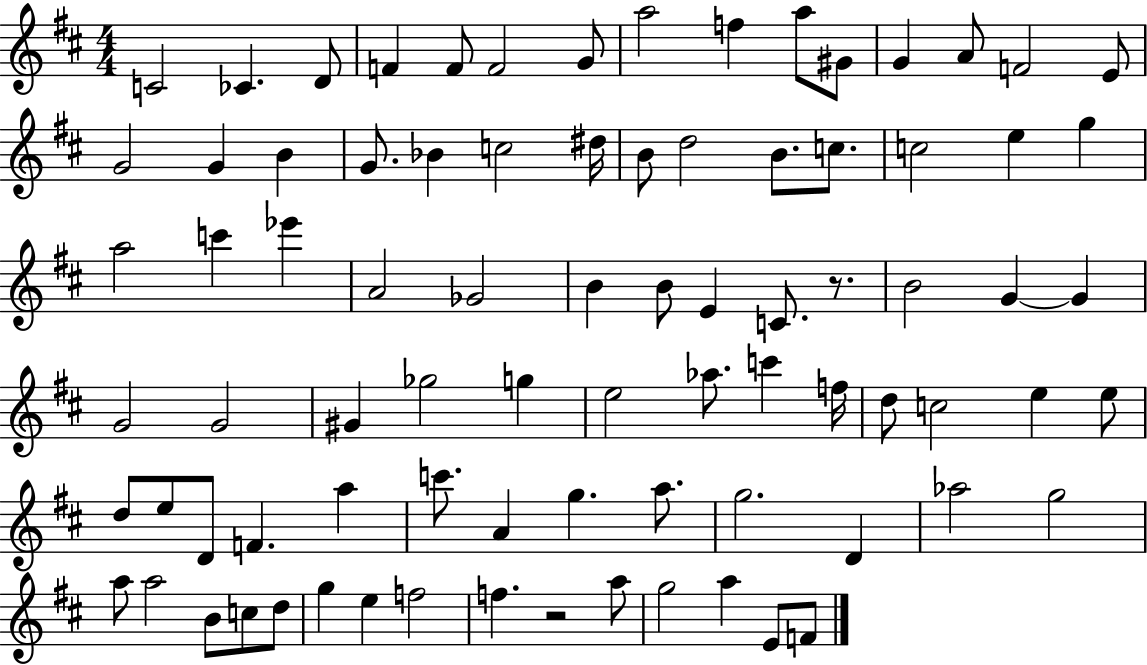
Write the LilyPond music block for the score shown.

{
  \clef treble
  \numericTimeSignature
  \time 4/4
  \key d \major
  c'2 ces'4. d'8 | f'4 f'8 f'2 g'8 | a''2 f''4 a''8 gis'8 | g'4 a'8 f'2 e'8 | \break g'2 g'4 b'4 | g'8. bes'4 c''2 dis''16 | b'8 d''2 b'8. c''8. | c''2 e''4 g''4 | \break a''2 c'''4 ees'''4 | a'2 ges'2 | b'4 b'8 e'4 c'8. r8. | b'2 g'4~ g'4 | \break g'2 g'2 | gis'4 ges''2 g''4 | e''2 aes''8. c'''4 f''16 | d''8 c''2 e''4 e''8 | \break d''8 e''8 d'8 f'4. a''4 | c'''8. a'4 g''4. a''8. | g''2. d'4 | aes''2 g''2 | \break a''8 a''2 b'8 c''8 d''8 | g''4 e''4 f''2 | f''4. r2 a''8 | g''2 a''4 e'8 f'8 | \break \bar "|."
}